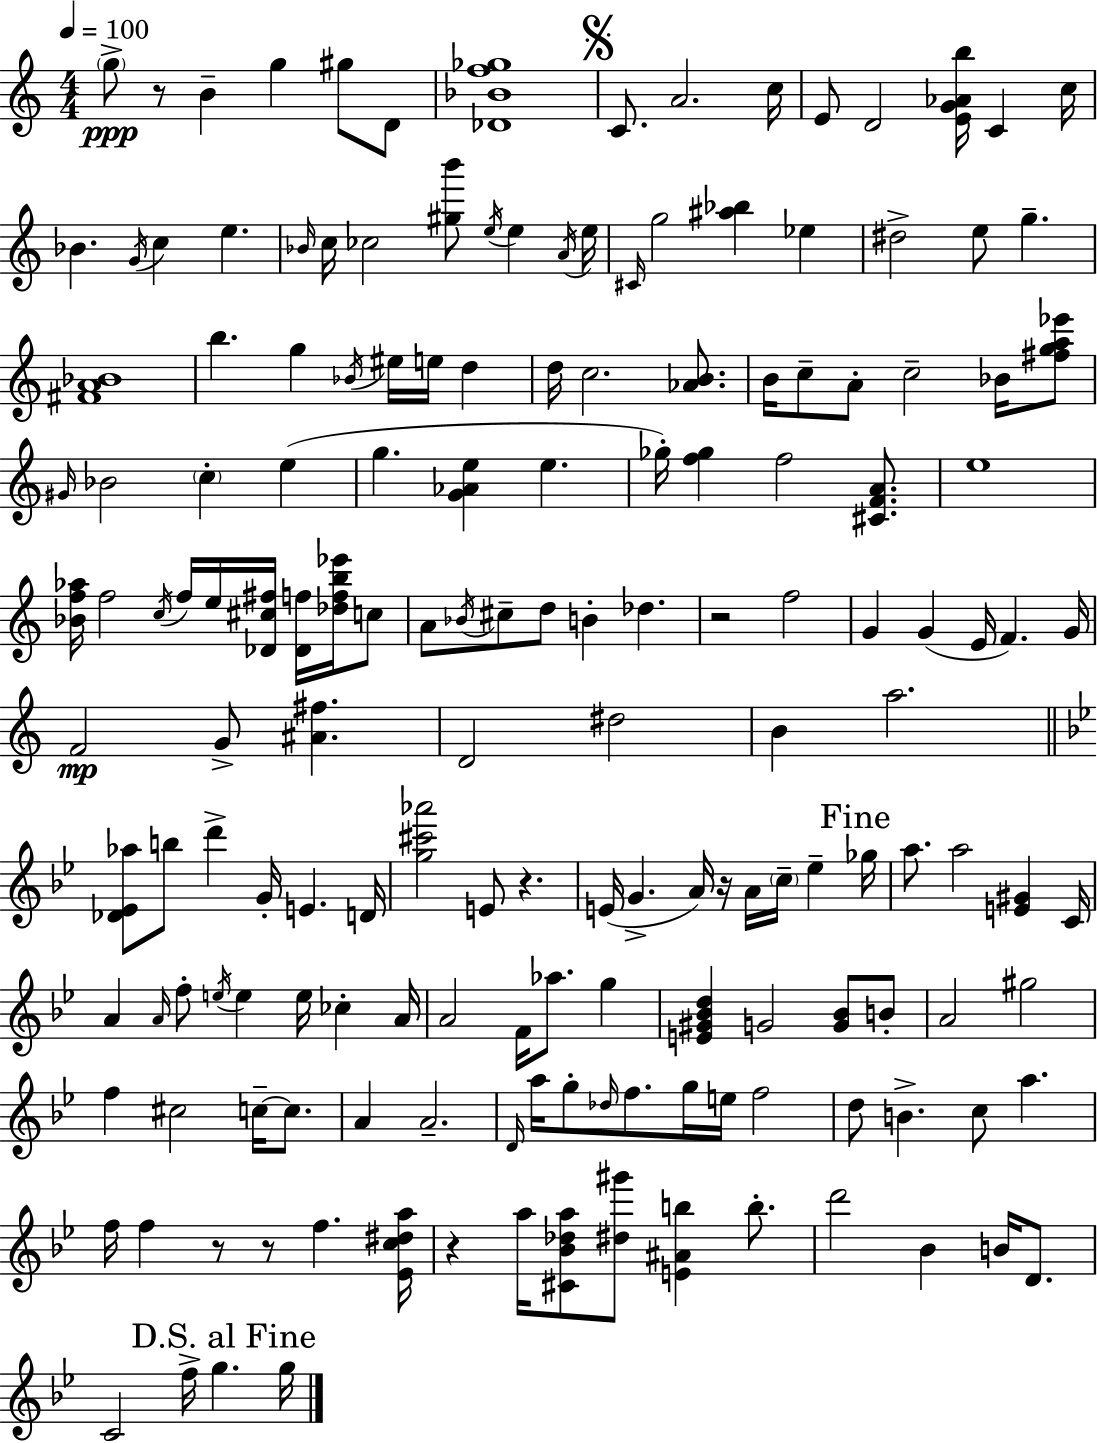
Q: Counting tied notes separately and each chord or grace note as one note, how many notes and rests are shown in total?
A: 168